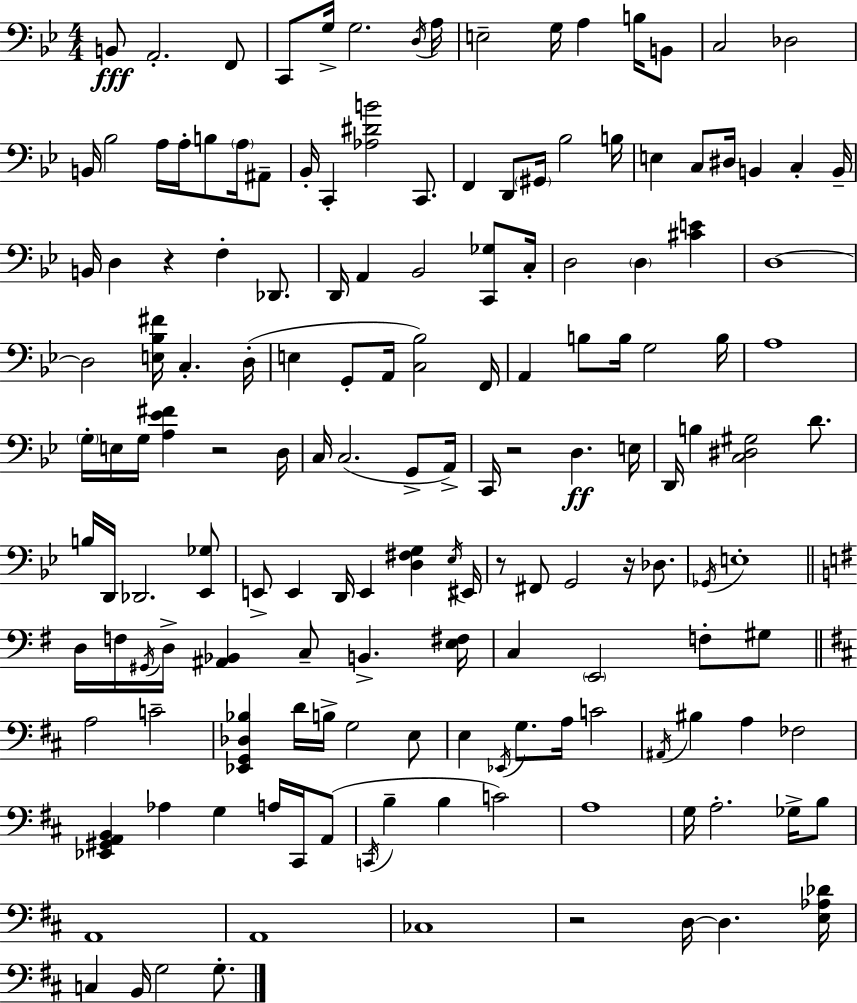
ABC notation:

X:1
T:
M:4/4
L:1/8
K:Bb clef=bass
!fff!=B,, .A,,6 F,, | C,, !accent!G,/2 G,6 {/D,/2} A,/2 | !tenuto!=E,4 G,/2 A,2 =B,/2 =B,, | C,4 _D,4 |
=B,,/2 _B,4 A,/2 .A,/2 =B, A,/2 !tenuto!^A,, | .B,,/2 .C,,2 [_A,^D=B]4 C,,3/2 | F,,2 D,, ^G,,/2 B,4 =B,/2 | =E,2 C, ^D,/2 =B,,2 .C,2 !tenuto!=B,,/2 |
=B,,/2 D,2 z2 .F,2 _D,,3/2 | D,,/2 A,,2 B,,4 [C,,_G,] .C,/2 | D,4 D,2 [^C=E]2 | D,8- |
D,4 [=E,B,^F]/2 .C,3 (.D,/2 | =E,2 .G,, A,,/2 [C,B,]4) F,,/2 | A,,2 =B, =B,/2 G,4 =B,/2 | A,8 |
.G,/2 =E,/2 G,/2 [A,_E^F]2 z4 D,/2 | C,/2 (C,6 !accent!G,, !accent!A,,/2) | C,,/2 z4 !ff!D,3 =E,/2 | D,,/2 =B,2 [C,^D,^G,]4 =D3/2 |
=B,/2 D,,/2 _D,,6 [E,,_G,] | !accent!=E,, =E,,2 D,,/2 =E,,2 [D,^F,G,]2 {/_E,/2} ^E,,/2 | z ^F,, G,,4 z/2 _D,3/2 | {/_G,,/2} .=E,8 ||
K:Em clef=bass
D,/2 =F,/2 {/^G,,/2} !accent!D,/2 [^A,,_B,,]2 !tenuto!C, !accent!=B,,3 [E,^F,]/2 | C,2 E,,4 .=F, ^G, ||
K:D clef=bass
A,4 !tenuto!=C4 | [_E,,G,,_D,_B,]2 =D/2 !accent!=B,/2 G,4 =E, | E,2 {/_E,,/2} G,3/2 A,/2 =C4 | {/^A,,/2} ^B,2 =A,2 _F,4 |
[_E,,^G,,A,,B,,]2 _A,2 =G,2 =A,/2 C,,/2 (=A,, | {/=C,,/2} !tenuto!B,2 B,2 =C4) | A,8 | G,/2 .A,6 !accent!_G,/2 B, |
A,,8 | A,,8 | _C,8 | z4 D,/2- D,3 [E,_A,_D]/2 |
=C,2 B,,/2 G,4 .G,3/2 |]